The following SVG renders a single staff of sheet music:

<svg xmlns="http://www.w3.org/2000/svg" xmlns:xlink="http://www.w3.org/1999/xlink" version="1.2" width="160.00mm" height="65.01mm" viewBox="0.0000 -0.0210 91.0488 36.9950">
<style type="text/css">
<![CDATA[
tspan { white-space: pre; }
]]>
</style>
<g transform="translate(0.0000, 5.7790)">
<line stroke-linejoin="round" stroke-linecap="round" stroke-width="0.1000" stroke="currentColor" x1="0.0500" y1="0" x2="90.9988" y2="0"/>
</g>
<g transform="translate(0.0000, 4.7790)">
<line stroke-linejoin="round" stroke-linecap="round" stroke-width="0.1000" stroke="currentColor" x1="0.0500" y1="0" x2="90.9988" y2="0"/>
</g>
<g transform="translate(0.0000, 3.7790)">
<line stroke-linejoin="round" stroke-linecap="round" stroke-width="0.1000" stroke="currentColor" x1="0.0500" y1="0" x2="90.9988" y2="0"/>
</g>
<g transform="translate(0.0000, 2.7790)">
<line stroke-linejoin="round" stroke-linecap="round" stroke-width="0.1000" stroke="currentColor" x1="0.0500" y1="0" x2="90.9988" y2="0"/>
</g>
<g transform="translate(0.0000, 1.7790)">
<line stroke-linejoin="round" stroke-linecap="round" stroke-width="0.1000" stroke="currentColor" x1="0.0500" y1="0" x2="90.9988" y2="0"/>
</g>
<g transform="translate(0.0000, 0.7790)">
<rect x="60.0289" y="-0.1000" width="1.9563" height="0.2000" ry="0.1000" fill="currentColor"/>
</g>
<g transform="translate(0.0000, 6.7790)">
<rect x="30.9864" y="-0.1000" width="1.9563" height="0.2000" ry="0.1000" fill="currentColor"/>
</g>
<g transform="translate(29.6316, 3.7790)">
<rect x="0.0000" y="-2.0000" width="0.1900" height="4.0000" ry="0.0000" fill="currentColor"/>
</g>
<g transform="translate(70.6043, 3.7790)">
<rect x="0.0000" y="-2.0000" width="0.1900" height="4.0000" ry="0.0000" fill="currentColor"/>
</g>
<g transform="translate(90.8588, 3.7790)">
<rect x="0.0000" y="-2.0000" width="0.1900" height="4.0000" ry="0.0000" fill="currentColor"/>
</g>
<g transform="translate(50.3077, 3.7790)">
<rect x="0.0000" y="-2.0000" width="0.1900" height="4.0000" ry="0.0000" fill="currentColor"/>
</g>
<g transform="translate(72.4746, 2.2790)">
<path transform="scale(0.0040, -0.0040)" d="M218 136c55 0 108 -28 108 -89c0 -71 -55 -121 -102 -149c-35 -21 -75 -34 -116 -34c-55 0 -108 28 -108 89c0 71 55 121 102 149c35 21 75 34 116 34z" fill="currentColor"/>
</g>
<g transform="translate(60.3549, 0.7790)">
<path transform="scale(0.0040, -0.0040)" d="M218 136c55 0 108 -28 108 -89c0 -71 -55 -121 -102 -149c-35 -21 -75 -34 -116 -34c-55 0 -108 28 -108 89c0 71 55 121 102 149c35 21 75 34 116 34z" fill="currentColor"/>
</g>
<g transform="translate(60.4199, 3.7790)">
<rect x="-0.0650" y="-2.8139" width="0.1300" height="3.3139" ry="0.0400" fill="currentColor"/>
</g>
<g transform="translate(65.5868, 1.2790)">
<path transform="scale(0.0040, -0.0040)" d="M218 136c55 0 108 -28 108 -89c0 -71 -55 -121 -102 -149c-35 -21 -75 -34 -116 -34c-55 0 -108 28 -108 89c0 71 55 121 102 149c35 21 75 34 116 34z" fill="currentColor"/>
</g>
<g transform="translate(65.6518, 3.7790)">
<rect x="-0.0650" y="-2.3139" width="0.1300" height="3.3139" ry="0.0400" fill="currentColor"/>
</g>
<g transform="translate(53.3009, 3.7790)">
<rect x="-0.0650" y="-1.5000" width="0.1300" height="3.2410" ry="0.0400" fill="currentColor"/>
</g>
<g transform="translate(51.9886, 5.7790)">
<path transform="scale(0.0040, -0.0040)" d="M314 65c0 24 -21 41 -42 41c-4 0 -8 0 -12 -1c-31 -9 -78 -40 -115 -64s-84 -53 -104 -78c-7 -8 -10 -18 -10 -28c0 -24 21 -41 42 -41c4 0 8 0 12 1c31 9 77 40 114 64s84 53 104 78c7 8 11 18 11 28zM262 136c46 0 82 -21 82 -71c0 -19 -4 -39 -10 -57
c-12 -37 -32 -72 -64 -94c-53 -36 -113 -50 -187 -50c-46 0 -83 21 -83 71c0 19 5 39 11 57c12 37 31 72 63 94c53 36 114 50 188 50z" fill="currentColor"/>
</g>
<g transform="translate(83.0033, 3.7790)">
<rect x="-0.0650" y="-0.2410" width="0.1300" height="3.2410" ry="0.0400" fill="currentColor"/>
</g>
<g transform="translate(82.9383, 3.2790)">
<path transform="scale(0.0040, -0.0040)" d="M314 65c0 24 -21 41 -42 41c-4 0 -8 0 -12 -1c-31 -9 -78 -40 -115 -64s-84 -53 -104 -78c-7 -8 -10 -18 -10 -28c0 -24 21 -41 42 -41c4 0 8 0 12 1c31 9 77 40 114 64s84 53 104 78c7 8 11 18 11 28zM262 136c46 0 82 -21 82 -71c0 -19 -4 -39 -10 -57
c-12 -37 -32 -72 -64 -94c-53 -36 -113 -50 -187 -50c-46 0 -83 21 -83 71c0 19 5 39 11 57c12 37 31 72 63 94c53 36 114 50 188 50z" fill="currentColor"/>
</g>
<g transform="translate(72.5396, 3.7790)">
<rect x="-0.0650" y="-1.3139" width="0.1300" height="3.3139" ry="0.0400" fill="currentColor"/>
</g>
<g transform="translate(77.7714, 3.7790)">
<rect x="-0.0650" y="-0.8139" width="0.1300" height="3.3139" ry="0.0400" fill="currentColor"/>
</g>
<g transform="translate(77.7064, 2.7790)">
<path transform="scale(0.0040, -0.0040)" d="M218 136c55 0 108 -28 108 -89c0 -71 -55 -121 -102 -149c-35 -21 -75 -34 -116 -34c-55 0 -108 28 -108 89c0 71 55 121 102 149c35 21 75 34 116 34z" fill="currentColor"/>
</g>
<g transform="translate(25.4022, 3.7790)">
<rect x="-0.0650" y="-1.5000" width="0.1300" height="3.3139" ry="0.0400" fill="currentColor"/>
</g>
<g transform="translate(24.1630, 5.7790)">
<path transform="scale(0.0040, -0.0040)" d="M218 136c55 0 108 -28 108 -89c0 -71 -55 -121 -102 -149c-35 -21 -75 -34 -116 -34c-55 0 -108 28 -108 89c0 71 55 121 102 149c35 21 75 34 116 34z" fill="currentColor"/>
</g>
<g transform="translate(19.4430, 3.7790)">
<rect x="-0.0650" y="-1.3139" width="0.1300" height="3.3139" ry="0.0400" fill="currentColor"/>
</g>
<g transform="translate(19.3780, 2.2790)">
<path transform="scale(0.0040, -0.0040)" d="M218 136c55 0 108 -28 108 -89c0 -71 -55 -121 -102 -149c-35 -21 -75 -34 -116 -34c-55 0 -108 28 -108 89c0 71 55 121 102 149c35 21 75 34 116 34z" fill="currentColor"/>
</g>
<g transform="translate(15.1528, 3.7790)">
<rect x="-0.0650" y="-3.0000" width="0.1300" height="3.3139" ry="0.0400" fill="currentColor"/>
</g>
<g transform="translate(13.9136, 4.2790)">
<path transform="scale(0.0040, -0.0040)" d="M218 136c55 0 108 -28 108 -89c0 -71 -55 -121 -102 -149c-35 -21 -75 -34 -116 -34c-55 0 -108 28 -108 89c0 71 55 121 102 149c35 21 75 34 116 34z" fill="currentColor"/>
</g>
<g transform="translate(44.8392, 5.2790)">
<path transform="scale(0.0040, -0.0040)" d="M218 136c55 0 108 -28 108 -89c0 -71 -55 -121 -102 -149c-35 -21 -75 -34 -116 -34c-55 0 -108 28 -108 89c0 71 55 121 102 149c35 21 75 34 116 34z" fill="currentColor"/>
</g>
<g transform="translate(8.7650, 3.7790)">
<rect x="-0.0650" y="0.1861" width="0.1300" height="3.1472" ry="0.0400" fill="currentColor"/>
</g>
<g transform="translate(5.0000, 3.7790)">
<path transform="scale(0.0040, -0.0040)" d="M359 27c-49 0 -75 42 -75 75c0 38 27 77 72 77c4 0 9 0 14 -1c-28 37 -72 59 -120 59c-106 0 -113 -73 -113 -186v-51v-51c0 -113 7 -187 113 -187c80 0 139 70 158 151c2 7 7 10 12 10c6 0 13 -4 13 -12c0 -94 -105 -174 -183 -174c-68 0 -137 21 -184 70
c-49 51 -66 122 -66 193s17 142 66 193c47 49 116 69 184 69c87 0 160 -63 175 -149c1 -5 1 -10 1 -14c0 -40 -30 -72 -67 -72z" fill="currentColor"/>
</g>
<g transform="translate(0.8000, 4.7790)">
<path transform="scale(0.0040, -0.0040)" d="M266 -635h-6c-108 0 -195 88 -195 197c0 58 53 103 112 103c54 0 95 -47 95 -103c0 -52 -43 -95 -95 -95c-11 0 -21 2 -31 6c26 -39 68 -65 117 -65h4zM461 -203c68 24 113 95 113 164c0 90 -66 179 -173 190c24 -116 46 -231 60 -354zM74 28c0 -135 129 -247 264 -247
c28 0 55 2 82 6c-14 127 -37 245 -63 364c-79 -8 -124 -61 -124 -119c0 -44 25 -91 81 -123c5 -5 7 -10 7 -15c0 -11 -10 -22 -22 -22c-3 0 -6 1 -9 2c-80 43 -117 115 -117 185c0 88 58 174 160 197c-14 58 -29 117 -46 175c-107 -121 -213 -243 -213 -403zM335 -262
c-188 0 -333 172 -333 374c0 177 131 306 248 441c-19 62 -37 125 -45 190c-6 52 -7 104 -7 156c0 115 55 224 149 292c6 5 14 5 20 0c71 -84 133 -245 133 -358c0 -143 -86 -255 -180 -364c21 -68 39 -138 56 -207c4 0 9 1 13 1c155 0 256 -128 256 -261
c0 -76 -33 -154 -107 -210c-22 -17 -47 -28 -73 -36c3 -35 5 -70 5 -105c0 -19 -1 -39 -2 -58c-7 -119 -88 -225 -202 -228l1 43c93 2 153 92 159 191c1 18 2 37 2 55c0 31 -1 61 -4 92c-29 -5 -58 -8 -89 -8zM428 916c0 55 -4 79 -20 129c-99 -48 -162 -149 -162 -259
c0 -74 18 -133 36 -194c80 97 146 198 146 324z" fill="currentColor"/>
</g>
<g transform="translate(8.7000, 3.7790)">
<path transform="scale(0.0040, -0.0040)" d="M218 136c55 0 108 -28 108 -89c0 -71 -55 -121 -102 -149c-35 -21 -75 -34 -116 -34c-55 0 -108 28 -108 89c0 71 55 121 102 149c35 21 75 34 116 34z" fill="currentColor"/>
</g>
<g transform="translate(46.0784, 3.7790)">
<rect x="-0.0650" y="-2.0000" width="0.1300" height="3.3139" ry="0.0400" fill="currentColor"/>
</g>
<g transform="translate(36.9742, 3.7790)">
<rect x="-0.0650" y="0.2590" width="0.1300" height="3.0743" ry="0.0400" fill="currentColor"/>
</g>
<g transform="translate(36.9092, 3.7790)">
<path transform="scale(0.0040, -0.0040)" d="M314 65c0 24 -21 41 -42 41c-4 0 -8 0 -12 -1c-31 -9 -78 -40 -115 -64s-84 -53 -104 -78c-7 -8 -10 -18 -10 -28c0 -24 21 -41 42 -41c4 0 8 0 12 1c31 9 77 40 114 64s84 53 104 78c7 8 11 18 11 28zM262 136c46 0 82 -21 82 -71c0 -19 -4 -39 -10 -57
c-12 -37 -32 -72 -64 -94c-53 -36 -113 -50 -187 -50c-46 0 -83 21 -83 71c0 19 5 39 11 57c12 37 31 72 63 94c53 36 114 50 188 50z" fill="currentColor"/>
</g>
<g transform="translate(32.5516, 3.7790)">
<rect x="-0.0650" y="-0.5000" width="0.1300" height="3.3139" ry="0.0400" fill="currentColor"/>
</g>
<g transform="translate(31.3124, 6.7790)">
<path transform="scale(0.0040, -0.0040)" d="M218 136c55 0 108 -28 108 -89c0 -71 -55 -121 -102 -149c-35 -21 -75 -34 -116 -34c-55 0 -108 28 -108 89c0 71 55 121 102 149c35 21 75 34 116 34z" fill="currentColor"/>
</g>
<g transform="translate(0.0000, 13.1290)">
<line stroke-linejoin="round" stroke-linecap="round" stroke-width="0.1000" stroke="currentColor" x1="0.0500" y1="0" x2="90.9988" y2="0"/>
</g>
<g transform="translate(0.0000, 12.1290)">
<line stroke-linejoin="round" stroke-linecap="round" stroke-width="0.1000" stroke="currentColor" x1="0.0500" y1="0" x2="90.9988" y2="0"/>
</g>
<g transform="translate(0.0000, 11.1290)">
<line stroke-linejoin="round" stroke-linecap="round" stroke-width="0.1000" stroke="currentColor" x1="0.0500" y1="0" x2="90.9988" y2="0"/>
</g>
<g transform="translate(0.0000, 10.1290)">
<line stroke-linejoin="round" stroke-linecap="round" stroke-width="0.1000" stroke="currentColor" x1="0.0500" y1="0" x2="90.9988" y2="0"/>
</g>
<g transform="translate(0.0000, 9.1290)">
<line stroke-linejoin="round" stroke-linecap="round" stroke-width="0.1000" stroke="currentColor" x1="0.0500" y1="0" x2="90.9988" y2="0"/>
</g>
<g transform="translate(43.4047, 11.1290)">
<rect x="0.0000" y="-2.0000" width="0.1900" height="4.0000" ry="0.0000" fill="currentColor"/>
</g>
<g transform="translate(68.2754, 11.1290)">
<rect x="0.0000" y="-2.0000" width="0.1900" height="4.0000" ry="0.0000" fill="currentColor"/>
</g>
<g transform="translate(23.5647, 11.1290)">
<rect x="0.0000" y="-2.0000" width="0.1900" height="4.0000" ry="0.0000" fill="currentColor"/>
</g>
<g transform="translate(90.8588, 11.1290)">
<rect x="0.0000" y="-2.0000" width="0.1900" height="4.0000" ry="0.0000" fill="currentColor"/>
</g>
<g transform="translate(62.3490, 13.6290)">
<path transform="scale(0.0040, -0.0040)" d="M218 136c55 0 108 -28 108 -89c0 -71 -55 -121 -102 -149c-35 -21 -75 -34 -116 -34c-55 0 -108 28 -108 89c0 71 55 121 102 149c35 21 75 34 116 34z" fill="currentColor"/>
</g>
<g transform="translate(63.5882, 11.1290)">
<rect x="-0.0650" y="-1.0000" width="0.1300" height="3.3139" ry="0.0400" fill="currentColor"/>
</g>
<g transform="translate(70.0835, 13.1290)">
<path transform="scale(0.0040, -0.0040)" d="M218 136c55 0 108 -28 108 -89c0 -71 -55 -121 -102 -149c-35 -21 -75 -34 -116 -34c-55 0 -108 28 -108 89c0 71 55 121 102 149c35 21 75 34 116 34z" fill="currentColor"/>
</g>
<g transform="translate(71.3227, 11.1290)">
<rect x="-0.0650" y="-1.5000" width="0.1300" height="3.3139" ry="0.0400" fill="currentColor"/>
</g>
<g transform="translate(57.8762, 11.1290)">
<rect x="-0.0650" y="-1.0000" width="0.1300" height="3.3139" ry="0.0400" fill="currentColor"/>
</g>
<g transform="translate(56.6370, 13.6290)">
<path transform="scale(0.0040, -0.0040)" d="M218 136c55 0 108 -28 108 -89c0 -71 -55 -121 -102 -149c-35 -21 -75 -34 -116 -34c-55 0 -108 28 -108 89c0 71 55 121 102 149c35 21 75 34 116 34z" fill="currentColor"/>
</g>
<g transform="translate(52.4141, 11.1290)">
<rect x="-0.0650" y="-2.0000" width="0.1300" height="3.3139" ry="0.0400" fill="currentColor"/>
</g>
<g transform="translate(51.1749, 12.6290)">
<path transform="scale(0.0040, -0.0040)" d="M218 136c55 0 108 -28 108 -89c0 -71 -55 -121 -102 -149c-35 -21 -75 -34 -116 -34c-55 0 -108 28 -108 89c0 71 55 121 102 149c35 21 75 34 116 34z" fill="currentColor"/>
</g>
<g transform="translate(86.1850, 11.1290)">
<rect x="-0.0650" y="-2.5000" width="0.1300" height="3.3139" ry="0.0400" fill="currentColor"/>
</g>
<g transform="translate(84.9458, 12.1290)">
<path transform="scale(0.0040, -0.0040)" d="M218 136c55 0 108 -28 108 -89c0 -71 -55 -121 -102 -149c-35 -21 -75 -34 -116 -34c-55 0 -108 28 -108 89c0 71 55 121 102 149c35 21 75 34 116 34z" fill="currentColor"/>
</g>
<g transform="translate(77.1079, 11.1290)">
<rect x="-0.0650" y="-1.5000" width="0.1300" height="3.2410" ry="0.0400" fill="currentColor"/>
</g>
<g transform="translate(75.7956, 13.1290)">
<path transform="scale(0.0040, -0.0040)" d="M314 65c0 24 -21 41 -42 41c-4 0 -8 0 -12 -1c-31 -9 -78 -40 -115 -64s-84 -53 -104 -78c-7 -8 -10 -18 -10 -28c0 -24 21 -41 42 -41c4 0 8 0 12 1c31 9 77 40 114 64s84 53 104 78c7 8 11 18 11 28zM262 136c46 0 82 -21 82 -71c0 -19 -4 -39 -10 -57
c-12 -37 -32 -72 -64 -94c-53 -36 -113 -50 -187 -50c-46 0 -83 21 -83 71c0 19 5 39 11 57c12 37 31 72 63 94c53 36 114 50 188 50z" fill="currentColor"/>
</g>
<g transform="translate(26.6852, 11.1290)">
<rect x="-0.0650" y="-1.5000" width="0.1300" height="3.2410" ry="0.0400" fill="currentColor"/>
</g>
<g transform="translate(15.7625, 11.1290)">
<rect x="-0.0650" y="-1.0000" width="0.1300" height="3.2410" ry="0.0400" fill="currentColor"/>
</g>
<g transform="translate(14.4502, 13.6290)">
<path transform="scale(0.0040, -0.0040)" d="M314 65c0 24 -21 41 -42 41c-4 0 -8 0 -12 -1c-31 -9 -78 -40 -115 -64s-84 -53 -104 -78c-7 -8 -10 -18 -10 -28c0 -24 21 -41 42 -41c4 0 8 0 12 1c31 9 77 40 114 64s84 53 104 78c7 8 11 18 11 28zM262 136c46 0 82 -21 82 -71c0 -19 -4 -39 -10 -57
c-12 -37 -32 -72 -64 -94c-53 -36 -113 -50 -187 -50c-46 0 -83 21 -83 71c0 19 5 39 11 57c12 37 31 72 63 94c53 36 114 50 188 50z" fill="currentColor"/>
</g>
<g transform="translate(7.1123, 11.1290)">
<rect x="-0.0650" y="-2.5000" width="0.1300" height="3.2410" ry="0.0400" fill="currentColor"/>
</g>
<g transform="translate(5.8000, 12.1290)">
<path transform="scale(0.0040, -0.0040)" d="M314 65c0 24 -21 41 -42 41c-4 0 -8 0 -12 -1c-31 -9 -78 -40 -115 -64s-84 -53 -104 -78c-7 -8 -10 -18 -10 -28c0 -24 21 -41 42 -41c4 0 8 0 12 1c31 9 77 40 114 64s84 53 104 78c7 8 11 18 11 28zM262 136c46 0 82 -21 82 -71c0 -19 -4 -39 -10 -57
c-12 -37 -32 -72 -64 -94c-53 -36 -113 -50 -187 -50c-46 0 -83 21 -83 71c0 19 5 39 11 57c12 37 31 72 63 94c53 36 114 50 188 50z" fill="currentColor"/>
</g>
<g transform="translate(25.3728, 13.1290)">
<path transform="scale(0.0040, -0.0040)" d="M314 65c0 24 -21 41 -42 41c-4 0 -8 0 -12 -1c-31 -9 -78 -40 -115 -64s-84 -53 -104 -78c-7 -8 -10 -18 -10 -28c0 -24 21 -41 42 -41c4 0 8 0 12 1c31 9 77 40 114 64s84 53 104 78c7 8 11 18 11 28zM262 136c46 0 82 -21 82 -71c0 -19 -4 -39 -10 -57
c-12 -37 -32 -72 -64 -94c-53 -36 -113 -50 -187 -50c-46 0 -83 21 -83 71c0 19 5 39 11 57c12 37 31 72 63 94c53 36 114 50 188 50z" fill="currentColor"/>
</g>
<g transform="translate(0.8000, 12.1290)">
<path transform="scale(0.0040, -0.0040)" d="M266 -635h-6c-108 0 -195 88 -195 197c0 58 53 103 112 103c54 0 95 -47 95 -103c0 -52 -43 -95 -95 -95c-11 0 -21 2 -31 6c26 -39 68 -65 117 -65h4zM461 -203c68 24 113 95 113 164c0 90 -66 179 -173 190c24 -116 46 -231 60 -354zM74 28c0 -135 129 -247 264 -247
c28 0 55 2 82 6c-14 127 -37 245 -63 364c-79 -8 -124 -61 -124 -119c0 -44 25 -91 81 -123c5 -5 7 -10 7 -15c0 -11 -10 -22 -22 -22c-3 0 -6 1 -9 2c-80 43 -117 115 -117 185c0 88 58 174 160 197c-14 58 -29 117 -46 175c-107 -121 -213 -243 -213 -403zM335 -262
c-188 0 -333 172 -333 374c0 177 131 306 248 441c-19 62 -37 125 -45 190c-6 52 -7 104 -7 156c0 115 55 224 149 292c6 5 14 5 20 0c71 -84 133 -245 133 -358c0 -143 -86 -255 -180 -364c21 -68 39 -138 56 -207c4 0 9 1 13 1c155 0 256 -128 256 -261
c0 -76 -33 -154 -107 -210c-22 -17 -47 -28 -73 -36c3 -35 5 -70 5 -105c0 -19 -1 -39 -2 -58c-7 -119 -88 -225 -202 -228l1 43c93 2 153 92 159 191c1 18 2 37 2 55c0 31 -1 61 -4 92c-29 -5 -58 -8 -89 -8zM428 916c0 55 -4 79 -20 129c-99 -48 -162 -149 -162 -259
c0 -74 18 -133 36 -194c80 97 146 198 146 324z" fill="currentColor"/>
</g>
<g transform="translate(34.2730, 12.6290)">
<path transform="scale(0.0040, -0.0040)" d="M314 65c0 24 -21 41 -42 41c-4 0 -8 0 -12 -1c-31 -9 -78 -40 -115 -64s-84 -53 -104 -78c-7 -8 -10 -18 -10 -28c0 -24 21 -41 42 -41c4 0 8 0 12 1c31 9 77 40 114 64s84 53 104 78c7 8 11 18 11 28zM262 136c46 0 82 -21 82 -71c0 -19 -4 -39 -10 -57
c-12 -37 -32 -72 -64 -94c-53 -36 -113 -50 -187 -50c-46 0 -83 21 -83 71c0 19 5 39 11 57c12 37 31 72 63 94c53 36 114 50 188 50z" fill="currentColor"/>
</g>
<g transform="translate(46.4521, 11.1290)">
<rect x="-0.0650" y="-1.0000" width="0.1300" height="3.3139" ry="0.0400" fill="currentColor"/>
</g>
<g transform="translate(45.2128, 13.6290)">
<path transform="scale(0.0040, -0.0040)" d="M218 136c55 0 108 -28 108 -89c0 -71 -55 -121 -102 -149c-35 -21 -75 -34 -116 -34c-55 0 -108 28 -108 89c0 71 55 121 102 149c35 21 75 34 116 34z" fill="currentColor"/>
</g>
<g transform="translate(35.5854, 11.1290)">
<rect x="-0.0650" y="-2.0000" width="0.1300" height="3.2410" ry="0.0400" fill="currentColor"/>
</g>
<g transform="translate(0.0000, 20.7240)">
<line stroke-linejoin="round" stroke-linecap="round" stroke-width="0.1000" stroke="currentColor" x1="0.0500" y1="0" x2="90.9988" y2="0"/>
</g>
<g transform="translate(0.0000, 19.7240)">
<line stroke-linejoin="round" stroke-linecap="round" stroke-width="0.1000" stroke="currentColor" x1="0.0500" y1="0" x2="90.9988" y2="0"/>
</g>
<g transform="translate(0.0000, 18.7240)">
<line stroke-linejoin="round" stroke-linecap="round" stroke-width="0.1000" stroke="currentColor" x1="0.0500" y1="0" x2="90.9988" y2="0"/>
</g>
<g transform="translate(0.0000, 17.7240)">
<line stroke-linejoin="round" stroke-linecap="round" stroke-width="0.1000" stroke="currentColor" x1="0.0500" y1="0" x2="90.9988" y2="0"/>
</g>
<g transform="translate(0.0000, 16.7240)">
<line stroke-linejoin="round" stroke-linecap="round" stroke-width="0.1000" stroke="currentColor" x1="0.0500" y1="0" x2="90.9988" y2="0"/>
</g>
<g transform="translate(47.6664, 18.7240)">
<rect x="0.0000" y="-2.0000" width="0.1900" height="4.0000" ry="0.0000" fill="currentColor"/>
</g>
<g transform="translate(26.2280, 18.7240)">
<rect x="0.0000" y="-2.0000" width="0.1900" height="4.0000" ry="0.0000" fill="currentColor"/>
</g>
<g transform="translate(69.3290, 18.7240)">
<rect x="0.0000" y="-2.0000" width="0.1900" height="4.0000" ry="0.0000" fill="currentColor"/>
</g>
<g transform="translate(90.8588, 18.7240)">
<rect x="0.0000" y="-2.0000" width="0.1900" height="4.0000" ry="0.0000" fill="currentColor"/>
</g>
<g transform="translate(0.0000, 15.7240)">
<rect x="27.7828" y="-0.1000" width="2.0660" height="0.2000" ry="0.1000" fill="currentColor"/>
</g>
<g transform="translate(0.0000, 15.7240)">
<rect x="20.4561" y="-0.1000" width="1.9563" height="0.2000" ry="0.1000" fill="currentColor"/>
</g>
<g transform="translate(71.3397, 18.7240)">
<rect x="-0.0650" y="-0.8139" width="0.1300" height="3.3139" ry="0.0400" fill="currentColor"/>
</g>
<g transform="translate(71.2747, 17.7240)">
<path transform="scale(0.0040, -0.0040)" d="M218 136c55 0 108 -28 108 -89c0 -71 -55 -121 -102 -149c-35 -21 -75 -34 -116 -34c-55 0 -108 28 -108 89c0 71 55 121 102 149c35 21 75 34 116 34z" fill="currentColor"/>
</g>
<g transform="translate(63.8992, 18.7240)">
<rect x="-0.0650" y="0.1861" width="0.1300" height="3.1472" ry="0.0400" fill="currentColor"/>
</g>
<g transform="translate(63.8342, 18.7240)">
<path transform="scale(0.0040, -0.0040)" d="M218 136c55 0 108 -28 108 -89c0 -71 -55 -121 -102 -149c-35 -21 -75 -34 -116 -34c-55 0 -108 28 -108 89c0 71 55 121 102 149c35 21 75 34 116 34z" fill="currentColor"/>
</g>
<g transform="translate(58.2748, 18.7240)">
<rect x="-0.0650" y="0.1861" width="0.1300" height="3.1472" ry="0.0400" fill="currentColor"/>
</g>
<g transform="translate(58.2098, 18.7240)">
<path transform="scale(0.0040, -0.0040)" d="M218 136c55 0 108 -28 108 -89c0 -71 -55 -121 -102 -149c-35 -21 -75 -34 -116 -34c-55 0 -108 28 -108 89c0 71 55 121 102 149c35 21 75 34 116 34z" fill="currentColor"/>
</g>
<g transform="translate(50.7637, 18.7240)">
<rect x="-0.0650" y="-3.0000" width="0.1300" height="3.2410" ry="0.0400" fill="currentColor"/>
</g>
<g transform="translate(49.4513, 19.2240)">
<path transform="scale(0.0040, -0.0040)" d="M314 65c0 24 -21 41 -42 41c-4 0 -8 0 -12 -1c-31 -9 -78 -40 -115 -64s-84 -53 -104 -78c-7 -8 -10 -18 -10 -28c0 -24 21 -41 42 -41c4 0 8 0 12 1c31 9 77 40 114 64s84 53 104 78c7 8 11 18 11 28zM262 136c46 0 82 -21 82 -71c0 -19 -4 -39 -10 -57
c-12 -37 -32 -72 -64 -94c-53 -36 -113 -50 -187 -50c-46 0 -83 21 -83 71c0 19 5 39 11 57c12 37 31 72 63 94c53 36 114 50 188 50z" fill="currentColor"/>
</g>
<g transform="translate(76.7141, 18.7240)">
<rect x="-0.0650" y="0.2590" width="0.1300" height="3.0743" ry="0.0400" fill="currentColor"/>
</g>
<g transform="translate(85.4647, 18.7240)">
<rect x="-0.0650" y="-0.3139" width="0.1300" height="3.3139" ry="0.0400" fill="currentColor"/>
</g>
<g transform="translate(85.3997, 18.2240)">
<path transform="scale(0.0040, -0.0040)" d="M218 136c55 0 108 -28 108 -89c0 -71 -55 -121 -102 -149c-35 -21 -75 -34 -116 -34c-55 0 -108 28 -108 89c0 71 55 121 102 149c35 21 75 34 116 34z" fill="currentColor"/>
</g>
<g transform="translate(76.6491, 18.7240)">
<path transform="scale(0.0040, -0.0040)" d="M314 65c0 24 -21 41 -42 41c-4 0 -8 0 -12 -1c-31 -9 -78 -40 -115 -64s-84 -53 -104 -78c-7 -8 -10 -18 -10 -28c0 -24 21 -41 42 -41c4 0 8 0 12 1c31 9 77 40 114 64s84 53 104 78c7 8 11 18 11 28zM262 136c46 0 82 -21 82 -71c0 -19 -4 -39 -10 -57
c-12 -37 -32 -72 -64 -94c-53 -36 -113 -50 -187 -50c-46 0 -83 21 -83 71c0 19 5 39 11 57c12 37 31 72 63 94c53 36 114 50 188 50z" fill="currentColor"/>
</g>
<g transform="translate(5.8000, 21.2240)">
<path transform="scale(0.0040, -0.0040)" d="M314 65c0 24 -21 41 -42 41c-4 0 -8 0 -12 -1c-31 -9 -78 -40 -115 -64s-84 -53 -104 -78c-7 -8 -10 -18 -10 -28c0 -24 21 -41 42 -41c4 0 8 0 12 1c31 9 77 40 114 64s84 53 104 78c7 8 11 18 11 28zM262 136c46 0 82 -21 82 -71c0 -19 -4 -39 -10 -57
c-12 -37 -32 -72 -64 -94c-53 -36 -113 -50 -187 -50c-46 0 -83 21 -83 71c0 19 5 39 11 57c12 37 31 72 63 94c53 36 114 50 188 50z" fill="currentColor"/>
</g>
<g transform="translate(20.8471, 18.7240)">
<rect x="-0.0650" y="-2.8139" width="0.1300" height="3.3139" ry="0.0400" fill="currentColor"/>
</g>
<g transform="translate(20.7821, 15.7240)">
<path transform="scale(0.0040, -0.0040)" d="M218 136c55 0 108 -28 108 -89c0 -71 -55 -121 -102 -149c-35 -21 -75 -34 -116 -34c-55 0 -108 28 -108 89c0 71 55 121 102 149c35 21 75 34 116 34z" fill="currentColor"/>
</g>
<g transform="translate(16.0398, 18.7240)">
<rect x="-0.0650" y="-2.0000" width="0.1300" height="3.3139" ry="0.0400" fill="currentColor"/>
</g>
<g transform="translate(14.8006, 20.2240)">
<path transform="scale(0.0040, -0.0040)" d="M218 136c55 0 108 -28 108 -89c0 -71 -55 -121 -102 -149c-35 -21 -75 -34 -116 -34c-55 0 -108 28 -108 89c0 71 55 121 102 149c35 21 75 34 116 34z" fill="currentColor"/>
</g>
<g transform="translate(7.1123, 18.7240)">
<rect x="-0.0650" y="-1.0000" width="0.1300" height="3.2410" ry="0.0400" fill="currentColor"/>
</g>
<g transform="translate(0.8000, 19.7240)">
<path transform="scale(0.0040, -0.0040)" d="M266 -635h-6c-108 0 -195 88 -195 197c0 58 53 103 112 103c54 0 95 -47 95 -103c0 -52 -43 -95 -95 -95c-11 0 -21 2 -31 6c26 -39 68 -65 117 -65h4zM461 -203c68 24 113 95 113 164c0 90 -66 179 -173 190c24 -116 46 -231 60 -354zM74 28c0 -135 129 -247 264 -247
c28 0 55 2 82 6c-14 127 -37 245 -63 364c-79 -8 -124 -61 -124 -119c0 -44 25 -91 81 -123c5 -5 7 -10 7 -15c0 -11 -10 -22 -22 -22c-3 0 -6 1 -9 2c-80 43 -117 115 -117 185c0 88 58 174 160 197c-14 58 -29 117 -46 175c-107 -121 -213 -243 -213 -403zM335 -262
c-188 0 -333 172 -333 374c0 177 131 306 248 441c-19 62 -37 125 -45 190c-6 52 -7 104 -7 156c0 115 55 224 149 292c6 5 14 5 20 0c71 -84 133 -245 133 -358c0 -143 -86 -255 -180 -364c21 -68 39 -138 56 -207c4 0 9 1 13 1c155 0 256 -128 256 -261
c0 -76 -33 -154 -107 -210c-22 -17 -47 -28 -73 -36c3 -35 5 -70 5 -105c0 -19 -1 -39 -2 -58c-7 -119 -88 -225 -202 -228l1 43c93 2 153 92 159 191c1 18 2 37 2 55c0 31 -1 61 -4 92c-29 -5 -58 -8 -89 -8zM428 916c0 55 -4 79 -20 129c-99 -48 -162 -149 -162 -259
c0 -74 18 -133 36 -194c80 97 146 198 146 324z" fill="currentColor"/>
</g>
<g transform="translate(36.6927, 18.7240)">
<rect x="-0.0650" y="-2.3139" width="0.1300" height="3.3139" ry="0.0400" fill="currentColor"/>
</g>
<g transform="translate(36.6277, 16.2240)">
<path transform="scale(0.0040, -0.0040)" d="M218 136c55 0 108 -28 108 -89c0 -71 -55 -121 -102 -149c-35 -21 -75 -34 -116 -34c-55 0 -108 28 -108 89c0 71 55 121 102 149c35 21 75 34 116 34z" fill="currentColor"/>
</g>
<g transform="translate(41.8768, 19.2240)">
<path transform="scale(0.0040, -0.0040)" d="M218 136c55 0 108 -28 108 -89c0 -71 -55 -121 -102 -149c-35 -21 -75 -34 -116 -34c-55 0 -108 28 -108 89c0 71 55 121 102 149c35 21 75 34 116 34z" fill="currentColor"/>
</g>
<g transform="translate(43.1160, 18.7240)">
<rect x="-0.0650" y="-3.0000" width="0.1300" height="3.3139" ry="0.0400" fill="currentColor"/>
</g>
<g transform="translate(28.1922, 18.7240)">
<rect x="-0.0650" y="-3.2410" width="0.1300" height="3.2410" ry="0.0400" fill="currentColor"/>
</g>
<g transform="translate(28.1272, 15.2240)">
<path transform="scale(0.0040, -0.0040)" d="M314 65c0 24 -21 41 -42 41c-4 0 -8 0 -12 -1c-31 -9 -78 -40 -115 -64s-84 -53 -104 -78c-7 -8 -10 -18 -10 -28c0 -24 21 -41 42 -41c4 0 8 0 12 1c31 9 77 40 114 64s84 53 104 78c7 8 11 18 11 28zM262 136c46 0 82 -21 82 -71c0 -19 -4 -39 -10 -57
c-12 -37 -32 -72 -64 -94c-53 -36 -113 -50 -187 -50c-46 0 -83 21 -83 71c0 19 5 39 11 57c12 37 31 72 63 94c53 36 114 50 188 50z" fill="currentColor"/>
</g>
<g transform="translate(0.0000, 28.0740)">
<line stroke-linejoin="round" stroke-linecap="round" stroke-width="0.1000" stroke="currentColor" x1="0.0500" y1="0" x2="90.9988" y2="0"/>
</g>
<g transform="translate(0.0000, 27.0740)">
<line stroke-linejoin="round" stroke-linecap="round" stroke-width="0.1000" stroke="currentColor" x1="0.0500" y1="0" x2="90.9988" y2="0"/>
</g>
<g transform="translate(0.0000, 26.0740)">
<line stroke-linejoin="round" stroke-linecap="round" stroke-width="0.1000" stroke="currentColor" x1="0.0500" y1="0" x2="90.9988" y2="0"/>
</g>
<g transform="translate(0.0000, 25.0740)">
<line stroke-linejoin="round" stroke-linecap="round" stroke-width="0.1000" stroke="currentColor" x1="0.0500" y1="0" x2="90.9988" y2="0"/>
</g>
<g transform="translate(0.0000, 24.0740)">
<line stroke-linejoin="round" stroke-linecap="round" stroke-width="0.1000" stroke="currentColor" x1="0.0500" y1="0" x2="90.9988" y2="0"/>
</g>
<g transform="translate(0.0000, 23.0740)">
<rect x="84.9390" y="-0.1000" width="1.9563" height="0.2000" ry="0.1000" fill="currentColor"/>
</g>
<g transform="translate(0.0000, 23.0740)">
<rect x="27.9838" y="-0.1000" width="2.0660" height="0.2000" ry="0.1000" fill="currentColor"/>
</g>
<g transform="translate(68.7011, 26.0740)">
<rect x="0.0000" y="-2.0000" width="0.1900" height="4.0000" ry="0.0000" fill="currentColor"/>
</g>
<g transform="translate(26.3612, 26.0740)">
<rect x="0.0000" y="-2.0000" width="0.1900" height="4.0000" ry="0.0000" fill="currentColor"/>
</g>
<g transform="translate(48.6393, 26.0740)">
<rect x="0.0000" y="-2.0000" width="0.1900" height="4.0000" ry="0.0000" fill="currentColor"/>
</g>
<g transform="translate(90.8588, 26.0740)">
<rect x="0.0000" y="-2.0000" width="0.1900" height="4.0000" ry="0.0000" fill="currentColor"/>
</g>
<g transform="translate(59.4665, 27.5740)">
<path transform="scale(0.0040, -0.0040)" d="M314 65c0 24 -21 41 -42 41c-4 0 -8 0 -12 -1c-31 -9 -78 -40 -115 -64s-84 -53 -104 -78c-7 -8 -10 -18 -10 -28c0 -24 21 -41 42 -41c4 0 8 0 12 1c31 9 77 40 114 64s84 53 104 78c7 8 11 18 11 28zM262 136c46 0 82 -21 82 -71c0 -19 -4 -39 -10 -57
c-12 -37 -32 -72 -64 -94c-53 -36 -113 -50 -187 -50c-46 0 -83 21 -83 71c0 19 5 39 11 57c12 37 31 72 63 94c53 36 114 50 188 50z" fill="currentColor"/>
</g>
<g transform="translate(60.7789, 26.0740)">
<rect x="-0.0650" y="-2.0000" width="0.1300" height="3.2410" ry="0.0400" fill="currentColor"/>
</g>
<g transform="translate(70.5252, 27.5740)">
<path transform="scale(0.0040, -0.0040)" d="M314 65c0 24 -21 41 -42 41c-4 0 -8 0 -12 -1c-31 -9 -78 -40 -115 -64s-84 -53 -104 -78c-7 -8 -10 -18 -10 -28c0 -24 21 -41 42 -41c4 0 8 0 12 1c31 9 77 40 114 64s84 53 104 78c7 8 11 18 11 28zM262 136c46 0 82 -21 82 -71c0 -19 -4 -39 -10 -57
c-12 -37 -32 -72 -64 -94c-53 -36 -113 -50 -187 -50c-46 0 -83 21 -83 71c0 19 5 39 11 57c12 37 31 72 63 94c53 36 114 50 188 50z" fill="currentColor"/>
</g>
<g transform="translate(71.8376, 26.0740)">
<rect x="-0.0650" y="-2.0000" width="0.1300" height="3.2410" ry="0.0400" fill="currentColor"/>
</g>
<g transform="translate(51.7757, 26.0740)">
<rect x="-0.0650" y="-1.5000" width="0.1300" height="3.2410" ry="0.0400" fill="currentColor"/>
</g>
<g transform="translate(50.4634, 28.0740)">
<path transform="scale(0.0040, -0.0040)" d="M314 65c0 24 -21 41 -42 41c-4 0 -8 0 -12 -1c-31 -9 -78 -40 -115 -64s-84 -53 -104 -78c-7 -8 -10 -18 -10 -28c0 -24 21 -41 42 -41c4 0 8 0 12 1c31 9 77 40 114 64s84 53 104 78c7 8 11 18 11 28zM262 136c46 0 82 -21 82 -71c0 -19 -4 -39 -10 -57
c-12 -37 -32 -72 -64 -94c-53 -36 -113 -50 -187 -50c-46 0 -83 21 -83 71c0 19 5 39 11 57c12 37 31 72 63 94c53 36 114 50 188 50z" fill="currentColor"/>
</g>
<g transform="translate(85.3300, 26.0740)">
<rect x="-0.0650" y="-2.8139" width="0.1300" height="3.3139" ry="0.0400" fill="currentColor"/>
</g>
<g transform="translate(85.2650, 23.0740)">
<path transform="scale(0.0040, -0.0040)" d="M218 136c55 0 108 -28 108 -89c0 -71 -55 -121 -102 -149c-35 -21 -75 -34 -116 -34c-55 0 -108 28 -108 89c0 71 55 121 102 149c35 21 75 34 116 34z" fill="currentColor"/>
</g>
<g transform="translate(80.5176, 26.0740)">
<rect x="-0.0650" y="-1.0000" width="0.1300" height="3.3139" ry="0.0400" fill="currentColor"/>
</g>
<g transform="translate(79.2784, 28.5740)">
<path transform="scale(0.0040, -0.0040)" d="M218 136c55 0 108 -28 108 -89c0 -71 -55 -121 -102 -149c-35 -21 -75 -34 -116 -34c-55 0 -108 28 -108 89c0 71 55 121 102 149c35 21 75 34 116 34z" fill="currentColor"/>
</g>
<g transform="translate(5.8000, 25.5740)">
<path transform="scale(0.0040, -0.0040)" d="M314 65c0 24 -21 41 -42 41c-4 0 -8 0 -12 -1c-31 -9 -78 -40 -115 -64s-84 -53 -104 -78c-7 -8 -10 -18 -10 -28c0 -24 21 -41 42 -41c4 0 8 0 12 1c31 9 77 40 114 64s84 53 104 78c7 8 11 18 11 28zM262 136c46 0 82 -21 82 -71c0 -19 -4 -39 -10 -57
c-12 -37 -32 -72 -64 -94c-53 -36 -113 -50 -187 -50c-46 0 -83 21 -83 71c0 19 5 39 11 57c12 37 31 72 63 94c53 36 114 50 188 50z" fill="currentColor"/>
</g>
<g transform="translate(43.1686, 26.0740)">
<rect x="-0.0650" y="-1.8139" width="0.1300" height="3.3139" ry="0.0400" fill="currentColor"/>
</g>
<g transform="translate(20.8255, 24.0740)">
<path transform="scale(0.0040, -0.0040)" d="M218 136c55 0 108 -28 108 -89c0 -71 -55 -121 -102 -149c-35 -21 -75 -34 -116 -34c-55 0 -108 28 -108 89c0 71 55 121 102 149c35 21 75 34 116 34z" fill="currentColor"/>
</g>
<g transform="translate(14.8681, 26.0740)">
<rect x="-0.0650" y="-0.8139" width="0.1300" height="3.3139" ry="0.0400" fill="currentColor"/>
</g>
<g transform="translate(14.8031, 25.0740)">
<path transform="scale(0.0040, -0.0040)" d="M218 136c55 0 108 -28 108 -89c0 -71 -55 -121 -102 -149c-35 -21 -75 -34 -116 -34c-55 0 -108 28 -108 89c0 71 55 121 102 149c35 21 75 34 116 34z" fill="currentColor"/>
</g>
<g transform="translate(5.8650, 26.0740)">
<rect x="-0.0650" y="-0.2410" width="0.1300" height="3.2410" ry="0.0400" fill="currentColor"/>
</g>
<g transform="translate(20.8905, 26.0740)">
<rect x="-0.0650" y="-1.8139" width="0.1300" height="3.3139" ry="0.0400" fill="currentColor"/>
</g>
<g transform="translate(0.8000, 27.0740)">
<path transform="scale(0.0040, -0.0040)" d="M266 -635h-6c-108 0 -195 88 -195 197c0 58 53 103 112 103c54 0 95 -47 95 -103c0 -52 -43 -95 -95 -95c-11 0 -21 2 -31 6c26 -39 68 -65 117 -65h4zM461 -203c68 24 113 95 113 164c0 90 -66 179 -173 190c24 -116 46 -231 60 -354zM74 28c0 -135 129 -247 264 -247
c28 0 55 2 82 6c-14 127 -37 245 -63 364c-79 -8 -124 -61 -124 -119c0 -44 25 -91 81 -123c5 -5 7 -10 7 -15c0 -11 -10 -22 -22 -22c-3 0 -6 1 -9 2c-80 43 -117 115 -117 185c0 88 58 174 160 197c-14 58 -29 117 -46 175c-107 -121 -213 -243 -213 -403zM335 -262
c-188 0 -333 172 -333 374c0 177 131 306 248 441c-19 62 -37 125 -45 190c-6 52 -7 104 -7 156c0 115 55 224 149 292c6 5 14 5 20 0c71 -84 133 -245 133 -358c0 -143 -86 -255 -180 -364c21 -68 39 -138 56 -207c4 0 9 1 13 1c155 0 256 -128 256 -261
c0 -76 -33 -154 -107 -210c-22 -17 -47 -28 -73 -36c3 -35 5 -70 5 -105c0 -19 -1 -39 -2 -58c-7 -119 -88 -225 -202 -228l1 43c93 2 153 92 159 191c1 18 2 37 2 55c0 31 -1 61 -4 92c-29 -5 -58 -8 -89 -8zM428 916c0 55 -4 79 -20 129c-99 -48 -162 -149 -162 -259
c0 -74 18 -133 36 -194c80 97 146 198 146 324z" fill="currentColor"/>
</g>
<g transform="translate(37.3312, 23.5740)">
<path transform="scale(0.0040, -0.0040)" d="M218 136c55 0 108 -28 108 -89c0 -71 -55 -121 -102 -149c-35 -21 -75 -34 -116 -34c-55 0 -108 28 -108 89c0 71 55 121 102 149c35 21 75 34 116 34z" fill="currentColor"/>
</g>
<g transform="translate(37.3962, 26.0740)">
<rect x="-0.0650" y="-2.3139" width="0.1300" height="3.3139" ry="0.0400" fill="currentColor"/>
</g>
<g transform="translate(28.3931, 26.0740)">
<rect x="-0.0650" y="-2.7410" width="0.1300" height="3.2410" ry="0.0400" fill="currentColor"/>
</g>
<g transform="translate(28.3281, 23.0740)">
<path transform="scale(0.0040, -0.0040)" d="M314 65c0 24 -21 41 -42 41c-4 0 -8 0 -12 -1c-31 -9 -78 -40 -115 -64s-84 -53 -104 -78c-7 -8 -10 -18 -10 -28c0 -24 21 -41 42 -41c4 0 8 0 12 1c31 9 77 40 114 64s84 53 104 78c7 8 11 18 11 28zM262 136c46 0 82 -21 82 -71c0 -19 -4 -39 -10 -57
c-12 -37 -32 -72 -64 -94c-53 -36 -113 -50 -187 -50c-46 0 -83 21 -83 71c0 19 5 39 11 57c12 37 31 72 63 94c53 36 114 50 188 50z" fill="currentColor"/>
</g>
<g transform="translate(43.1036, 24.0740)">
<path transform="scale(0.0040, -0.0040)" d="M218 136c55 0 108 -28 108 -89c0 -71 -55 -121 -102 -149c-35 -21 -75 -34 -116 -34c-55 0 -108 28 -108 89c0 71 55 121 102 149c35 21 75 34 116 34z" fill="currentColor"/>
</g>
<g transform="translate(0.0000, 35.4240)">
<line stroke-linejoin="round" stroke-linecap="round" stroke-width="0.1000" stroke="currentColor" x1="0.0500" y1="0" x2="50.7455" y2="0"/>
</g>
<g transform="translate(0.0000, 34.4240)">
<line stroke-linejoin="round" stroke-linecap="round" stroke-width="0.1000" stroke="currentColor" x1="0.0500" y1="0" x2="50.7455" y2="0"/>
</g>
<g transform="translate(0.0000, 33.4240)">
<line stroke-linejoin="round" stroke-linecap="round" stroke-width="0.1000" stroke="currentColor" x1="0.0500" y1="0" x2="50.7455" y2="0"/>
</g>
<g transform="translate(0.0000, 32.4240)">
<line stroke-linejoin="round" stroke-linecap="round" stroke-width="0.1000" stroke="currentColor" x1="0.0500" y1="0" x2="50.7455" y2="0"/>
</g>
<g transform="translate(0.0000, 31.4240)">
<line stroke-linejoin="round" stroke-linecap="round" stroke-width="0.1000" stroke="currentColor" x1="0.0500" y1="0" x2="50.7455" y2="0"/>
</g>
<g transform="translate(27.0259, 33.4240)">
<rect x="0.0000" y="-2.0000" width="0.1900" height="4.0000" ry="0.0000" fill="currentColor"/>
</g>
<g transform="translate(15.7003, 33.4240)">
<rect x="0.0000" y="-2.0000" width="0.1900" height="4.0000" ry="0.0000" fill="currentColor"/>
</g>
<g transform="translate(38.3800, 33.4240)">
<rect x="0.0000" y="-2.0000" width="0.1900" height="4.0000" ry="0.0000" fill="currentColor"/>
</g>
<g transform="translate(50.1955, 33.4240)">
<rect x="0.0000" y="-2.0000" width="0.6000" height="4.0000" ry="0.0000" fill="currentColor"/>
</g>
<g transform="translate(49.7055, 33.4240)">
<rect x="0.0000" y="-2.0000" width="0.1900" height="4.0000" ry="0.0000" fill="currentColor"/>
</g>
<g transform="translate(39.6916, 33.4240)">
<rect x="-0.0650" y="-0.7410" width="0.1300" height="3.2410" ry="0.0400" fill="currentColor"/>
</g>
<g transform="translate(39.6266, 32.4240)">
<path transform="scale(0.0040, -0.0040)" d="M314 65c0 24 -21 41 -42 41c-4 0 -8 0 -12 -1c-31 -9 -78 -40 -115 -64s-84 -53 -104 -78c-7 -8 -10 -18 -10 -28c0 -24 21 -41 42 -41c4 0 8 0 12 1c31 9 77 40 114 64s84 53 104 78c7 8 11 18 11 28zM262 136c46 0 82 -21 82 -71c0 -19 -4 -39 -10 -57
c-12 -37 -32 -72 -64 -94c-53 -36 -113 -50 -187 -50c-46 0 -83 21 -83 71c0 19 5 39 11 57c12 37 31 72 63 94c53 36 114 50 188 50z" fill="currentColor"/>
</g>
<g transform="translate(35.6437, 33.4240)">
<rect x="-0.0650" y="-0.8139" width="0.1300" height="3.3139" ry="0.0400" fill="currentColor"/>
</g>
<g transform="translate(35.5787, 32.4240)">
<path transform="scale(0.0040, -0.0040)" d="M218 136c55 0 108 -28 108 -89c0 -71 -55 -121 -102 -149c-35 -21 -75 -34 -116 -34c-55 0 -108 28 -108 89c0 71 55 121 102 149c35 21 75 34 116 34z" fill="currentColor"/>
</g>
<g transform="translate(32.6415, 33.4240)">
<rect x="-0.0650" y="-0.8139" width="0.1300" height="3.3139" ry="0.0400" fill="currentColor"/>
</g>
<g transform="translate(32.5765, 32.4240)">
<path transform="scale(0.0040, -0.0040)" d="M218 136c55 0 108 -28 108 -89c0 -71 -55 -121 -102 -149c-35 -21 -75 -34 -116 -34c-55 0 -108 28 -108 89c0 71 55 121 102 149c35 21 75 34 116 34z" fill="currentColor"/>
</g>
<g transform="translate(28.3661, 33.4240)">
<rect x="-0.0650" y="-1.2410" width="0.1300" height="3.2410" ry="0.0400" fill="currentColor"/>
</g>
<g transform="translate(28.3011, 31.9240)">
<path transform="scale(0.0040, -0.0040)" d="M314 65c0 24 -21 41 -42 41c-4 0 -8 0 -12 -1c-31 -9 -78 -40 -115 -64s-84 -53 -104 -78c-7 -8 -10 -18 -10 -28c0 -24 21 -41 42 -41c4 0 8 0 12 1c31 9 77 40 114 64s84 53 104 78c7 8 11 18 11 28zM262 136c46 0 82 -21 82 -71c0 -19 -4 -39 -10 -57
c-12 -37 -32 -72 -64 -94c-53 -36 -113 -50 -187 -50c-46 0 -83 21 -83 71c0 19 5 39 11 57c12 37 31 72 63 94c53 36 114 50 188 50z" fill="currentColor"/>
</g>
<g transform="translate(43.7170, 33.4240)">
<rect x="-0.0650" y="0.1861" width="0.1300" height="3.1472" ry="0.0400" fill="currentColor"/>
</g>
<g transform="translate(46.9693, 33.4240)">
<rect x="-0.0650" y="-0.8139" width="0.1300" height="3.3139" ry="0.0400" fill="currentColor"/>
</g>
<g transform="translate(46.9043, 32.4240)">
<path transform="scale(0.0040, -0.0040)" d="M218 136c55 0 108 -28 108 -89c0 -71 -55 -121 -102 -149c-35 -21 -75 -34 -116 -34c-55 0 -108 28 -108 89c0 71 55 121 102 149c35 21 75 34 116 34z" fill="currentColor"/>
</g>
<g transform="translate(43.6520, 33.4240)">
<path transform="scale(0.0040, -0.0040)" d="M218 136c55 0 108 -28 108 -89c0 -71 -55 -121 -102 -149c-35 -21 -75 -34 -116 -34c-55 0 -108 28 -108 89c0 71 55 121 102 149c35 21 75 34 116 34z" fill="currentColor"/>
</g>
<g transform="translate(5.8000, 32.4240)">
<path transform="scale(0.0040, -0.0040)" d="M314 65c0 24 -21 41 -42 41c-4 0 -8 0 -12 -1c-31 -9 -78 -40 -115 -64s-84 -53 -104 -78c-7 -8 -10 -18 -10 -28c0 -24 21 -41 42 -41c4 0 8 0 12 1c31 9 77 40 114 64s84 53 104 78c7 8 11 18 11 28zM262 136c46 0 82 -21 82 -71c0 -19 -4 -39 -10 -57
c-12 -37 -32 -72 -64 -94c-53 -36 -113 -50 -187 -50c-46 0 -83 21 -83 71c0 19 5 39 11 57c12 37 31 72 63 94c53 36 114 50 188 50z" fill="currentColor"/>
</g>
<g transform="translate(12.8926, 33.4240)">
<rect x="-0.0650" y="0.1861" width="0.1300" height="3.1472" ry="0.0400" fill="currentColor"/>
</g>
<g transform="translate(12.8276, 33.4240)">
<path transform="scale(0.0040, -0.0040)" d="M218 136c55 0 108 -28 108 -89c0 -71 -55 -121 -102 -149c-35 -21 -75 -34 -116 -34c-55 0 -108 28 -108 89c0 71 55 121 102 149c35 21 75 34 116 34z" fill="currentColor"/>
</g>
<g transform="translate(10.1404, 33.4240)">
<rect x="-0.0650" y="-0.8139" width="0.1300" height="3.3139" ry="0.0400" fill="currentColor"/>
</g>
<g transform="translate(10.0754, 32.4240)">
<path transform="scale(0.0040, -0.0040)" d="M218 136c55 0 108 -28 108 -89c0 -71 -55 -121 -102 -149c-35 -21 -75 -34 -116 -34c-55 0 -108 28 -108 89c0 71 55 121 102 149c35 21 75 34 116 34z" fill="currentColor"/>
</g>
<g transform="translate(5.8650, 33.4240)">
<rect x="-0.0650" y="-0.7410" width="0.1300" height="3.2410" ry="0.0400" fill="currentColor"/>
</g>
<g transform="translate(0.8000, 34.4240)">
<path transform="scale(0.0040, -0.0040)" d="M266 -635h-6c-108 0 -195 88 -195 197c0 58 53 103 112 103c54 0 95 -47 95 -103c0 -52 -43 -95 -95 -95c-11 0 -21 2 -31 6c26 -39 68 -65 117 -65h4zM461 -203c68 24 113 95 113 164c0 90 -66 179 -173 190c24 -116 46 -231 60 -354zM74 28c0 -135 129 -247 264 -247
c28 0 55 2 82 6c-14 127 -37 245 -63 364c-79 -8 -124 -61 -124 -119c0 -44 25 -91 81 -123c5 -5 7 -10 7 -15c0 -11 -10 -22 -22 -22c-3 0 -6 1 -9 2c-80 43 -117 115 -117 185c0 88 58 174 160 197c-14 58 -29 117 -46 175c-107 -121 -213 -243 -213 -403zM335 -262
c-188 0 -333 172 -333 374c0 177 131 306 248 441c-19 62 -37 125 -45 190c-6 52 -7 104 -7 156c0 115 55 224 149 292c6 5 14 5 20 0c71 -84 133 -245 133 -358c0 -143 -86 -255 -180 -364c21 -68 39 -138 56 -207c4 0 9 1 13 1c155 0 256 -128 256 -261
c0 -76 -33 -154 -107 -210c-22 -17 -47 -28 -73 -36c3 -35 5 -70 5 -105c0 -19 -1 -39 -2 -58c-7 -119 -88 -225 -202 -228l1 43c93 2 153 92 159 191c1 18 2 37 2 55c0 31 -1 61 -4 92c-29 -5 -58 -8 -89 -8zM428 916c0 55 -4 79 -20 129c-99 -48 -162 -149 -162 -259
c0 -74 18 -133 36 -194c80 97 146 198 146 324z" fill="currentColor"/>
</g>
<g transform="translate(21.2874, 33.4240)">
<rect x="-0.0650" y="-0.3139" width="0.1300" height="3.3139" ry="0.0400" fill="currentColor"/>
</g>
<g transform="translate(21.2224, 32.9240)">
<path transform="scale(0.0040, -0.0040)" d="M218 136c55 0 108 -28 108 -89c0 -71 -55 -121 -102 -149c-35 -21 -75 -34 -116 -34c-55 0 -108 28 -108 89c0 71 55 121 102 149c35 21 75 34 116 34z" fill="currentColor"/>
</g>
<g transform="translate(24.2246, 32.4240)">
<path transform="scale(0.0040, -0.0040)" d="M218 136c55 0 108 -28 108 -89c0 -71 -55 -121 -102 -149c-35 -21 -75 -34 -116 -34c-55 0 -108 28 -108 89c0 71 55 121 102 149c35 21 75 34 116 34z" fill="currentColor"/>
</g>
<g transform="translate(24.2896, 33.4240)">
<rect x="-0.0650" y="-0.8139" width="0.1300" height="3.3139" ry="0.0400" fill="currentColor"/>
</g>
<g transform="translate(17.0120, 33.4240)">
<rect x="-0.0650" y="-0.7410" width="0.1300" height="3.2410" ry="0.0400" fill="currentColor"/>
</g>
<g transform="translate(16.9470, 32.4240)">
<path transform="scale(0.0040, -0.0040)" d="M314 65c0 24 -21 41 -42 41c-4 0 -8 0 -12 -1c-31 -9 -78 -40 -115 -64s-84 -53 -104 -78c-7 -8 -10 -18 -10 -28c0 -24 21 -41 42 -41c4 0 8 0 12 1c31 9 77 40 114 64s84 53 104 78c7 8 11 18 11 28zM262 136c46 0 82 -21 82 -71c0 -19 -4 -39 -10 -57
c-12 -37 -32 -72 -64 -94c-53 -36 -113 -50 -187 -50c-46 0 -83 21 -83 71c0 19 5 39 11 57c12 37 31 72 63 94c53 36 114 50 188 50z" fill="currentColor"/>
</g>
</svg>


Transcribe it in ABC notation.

X:1
T:
M:C
L:1/8
K:C
B2 A2 e2 E2 | C2 B4 F2 | E4 a2 g2 | e2 d2 c4 |
G4 D4 | E4 F4 | D2 F2 D2 D2 | E2 E4 G2 |
D4 F2 a2 | b4 g2 A2 | A4 B2 B2 | d2 B4 c2 |
c4 d2 f2 | a4 g2 f2 | E4 F4 | F4 D2 a2 |
d4 d2 B2 | d4 c2 d2 | e4 d2 d2 | d4 B2 d2 |]